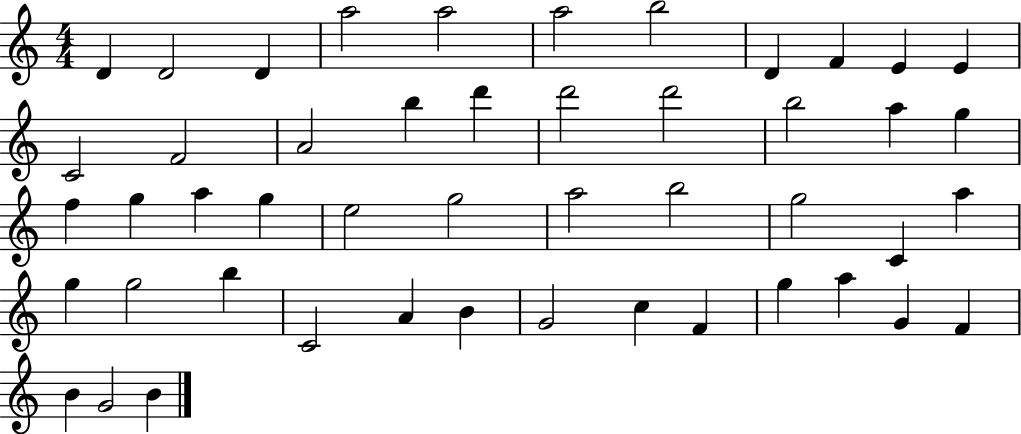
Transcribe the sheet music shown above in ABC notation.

X:1
T:
M:4/4
L:1/8
K:C
D2 D4 D2 | a4 a4 | a4 b4 | D2 F2 E2 E2 |
C4 F4 | A4 b2 d'2 | d'4 d'4 | b4 a2 g2 |
f2 g2 a2 g2 | e4 g4 | a4 b4 | g4 C2 a2 |
g2 g4 b2 | C4 A2 B2 | G4 c2 F2 | g2 a2 G2 F2 |
B2 G4 B2 |]